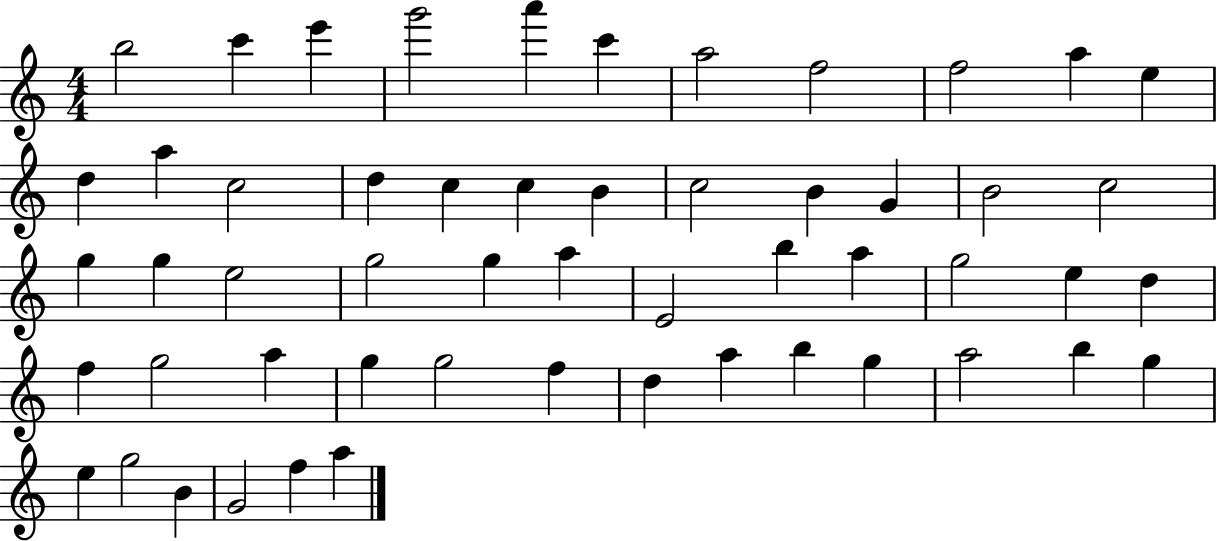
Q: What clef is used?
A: treble